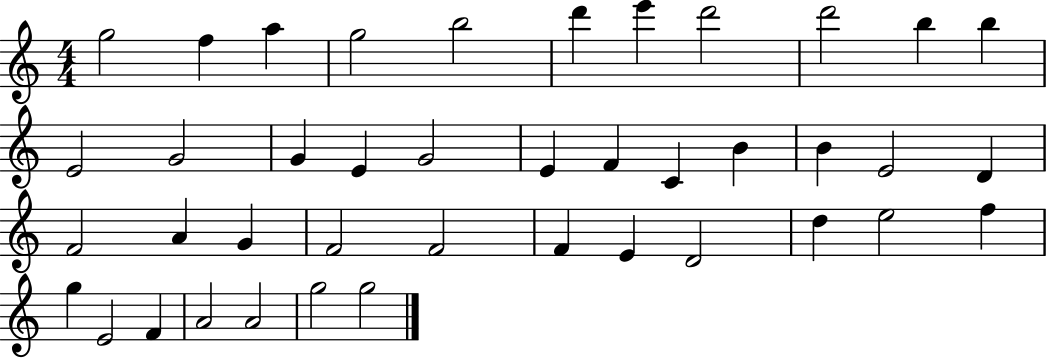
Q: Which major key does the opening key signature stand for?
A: C major